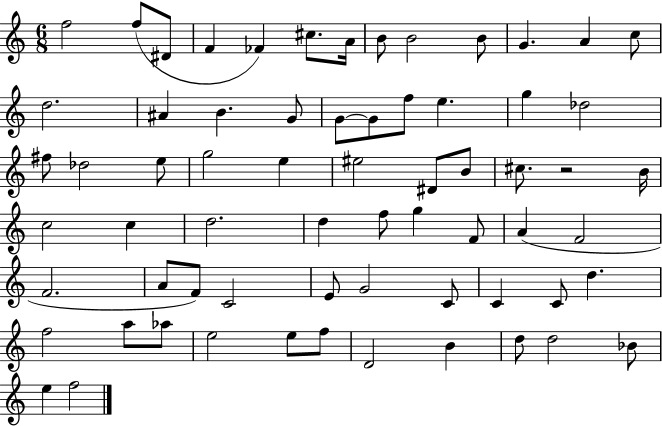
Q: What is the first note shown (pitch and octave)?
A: F5